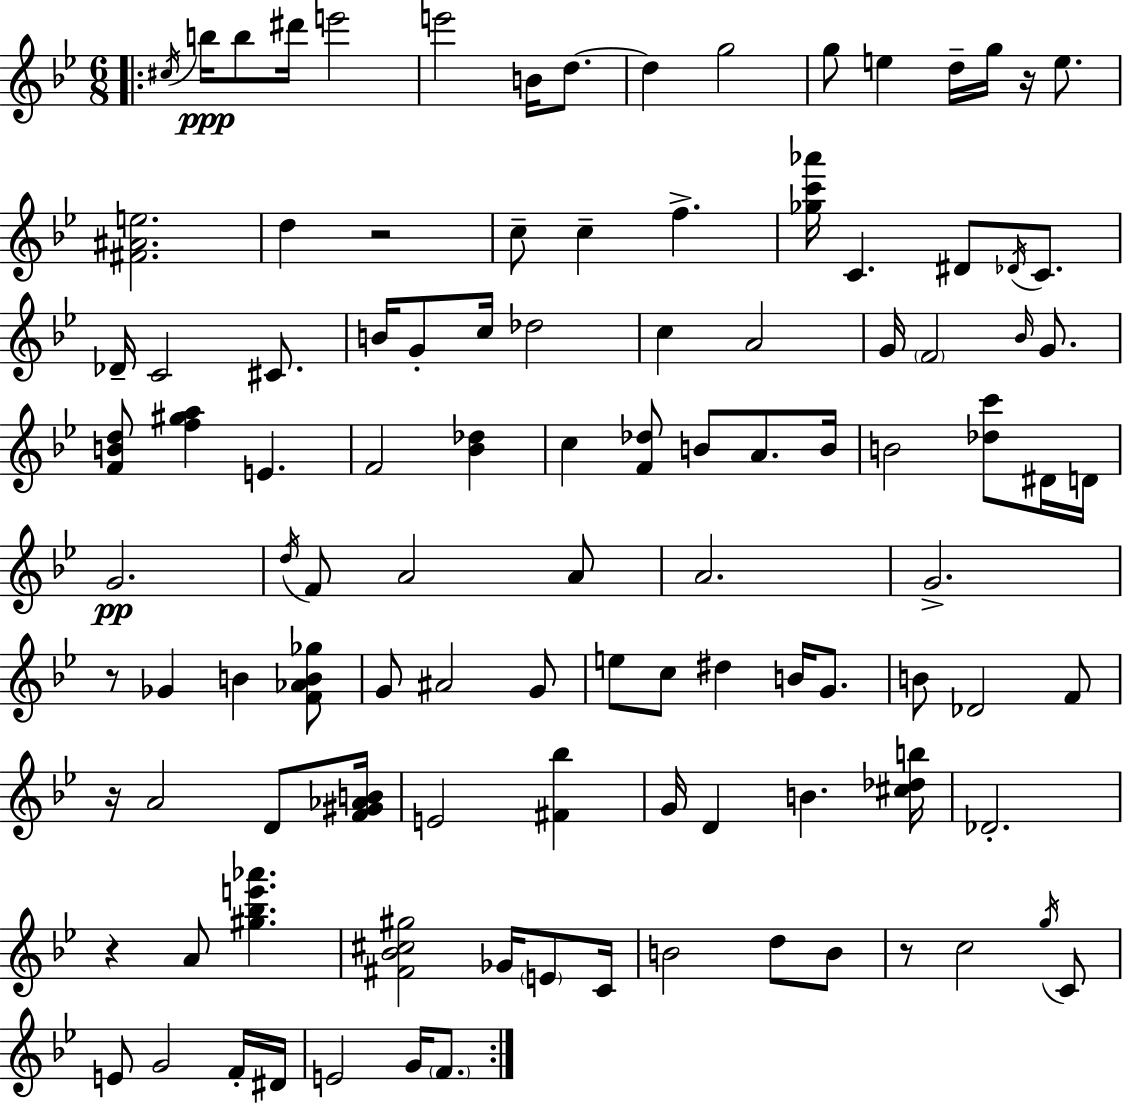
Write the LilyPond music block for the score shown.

{
  \clef treble
  \numericTimeSignature
  \time 6/8
  \key bes \major
  \repeat volta 2 { \bar ".|:" \acciaccatura { cis''16 }\ppp b''16 b''8 dis'''16 e'''2 | e'''2 b'16 d''8.~ | d''4 g''2 | g''8 e''4 d''16-- g''16 r16 e''8. | \break <fis' ais' e''>2. | d''4 r2 | c''8-- c''4-- f''4.-> | <ges'' c''' aes'''>16 c'4. dis'8 \acciaccatura { des'16 } c'8. | \break des'16-- c'2 cis'8. | b'16 g'8-. c''16 des''2 | c''4 a'2 | g'16 \parenthesize f'2 \grace { bes'16 } g'8. | \break <f' b' d''>8 <f'' gis'' a''>4 e'4. | f'2 <bes' des''>4 | c''4 <f' des''>8 b'8 a'8. b'16 | b'2 <des'' c'''>8 dis'16 d'16 | \break g'2.\pp | \acciaccatura { d''16 } f'8 a'2 a'8 | a'2. | g'2.-> | \break r8 ges'4 b'4 <f' aes' b' ges''>8 | g'8 ais'2 g'8 | e''8 c''8 dis''4 b'16 g'8. | b'8 des'2 f'8 | \break r16 a'2 d'8 <f' gis' aes' b'>16 | e'2 <fis' bes''>4 | g'16 d'4 b'4. <cis'' des'' b''>16 | des'2.-. | \break r4 a'8 <gis'' bes'' e''' aes'''>4. | <fis' bes' cis'' gis''>2 ges'16 \parenthesize e'8 c'16 | b'2 d''8 b'8 | r8 c''2 \acciaccatura { g''16 } c'8 | \break e'8 g'2 f'16-. dis'16 | e'2 g'16 \parenthesize f'8. | }
}